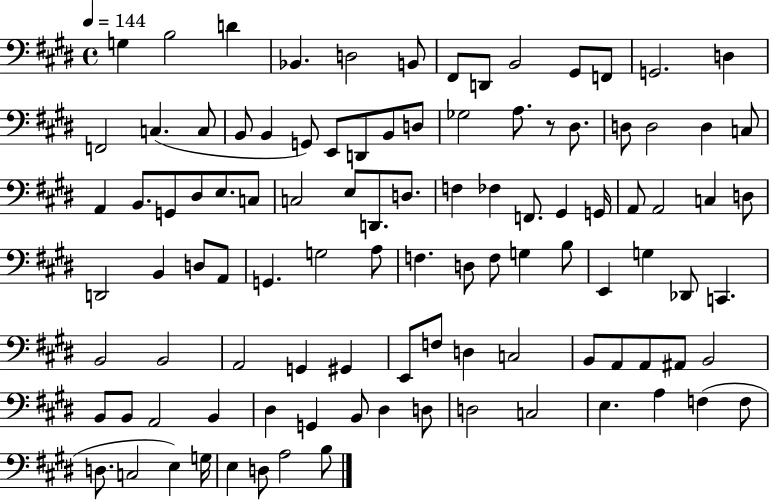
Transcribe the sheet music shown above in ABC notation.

X:1
T:
M:C
L:1/8
Q:1/4=144
K:E clef=bass
=G,2 B,4 =D2 | _B,,3 =D,4 =B,, | F,, =D,, B,,4 G,, =F,, | =G,,6 =D,2 |
=F,,4 (=C,3 =C, | B,, B,,2 =G,,) E,, =D,, B,, =D, | _G,4 A,3/2 z D,3/2 | =D, =D,4 =D,2 =C, |
A,,2 B,,3/2 =G,, D, E,3/2 =C, | =C,4 E, =D,,3/2 =D,3/2 | =F,2 _F,2 =F,,3/2 G,,2 =G,,/2 | A,, A,,4 =C,2 =D, |
=D,,4 B,,2 =D, A,, | =G,,3 =G,4 A, | =F,3 =D, =F, =G,2 B, | E,,2 =G,2 _D,, =C,,3 |
B,,4 B,,4 | A,,4 =G,,2 ^G,,2 | E,, =F, =D,2 =C,4 | B,, A,, A,, ^A,, B,,4 |
B,, B,, A,,4 B,,2 | D,2 =G,,2 B,, D,2 =D, | =D,4 =C,4 | E,3 A,2 (=F,2 =F, |
=D,3/2 =C,4 E,2) =G,/2 | E,2 =D, A,4 B, |]